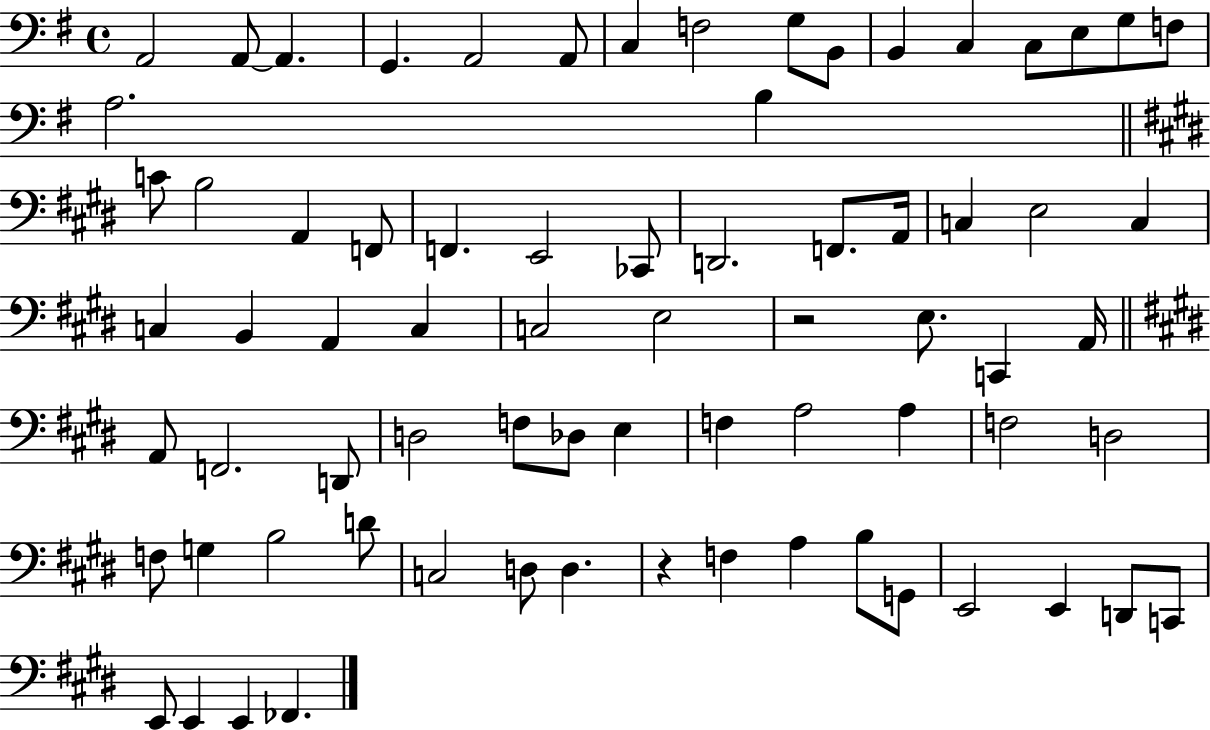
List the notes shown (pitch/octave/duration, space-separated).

A2/h A2/e A2/q. G2/q. A2/h A2/e C3/q F3/h G3/e B2/e B2/q C3/q C3/e E3/e G3/e F3/e A3/h. B3/q C4/e B3/h A2/q F2/e F2/q. E2/h Cb2/e D2/h. F2/e. A2/s C3/q E3/h C3/q C3/q B2/q A2/q C3/q C3/h E3/h R/h E3/e. C2/q A2/s A2/e F2/h. D2/e D3/h F3/e Db3/e E3/q F3/q A3/h A3/q F3/h D3/h F3/e G3/q B3/h D4/e C3/h D3/e D3/q. R/q F3/q A3/q B3/e G2/e E2/h E2/q D2/e C2/e E2/e E2/q E2/q Fb2/q.